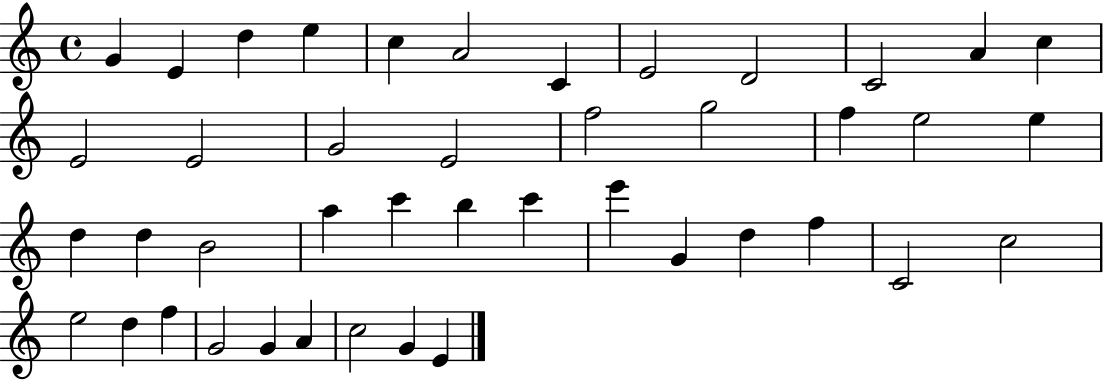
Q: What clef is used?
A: treble